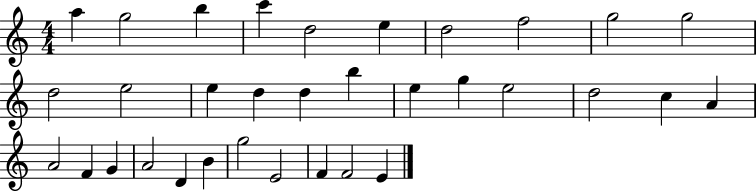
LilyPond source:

{
  \clef treble
  \numericTimeSignature
  \time 4/4
  \key c \major
  a''4 g''2 b''4 | c'''4 d''2 e''4 | d''2 f''2 | g''2 g''2 | \break d''2 e''2 | e''4 d''4 d''4 b''4 | e''4 g''4 e''2 | d''2 c''4 a'4 | \break a'2 f'4 g'4 | a'2 d'4 b'4 | g''2 e'2 | f'4 f'2 e'4 | \break \bar "|."
}